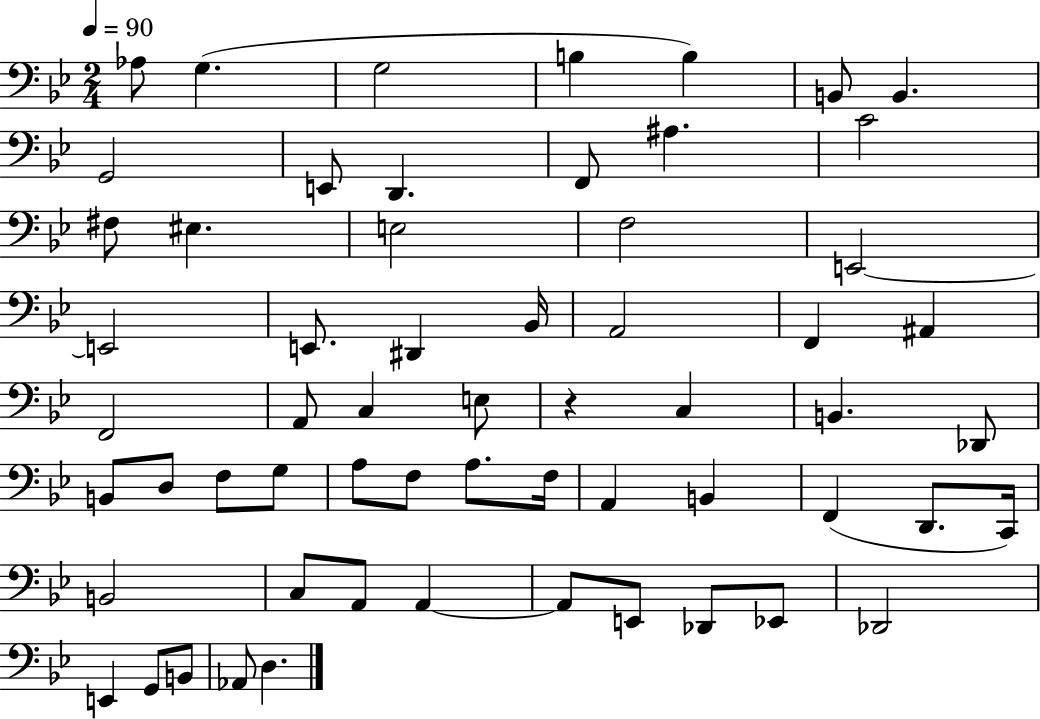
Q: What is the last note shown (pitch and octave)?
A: D3